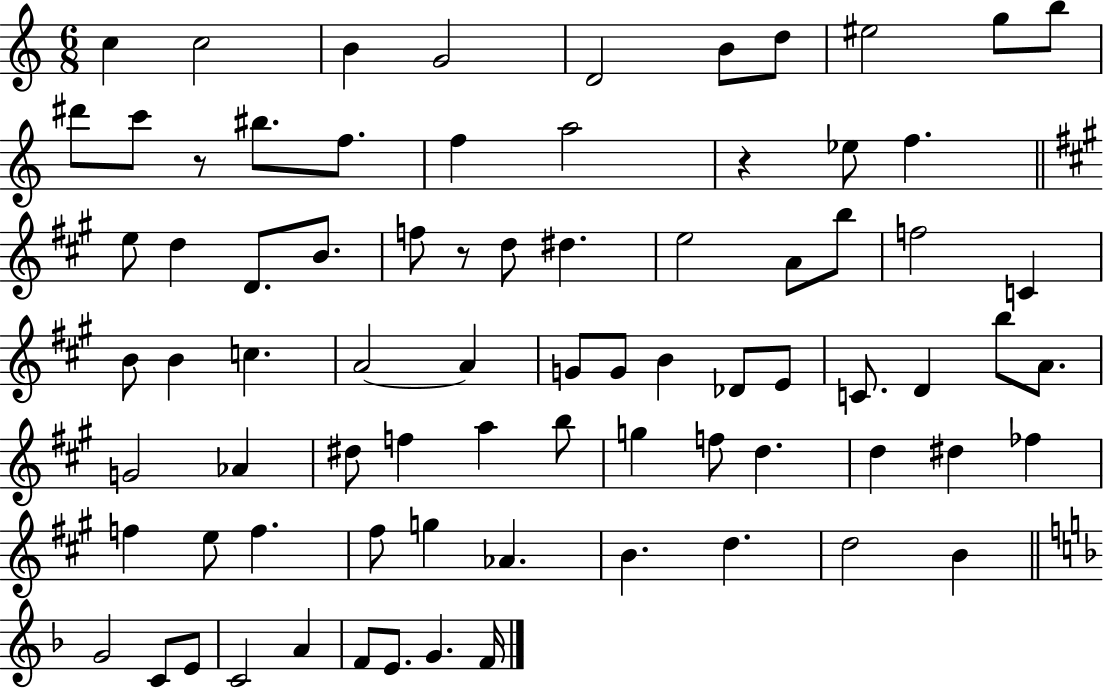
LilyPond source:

{
  \clef treble
  \numericTimeSignature
  \time 6/8
  \key c \major
  c''4 c''2 | b'4 g'2 | d'2 b'8 d''8 | eis''2 g''8 b''8 | \break dis'''8 c'''8 r8 bis''8. f''8. | f''4 a''2 | r4 ees''8 f''4. | \bar "||" \break \key a \major e''8 d''4 d'8. b'8. | f''8 r8 d''8 dis''4. | e''2 a'8 b''8 | f''2 c'4 | \break b'8 b'4 c''4. | a'2~ a'4 | g'8 g'8 b'4 des'8 e'8 | c'8. d'4 b''8 a'8. | \break g'2 aes'4 | dis''8 f''4 a''4 b''8 | g''4 f''8 d''4. | d''4 dis''4 fes''4 | \break f''4 e''8 f''4. | fis''8 g''4 aes'4. | b'4. d''4. | d''2 b'4 | \break \bar "||" \break \key f \major g'2 c'8 e'8 | c'2 a'4 | f'8 e'8. g'4. f'16 | \bar "|."
}